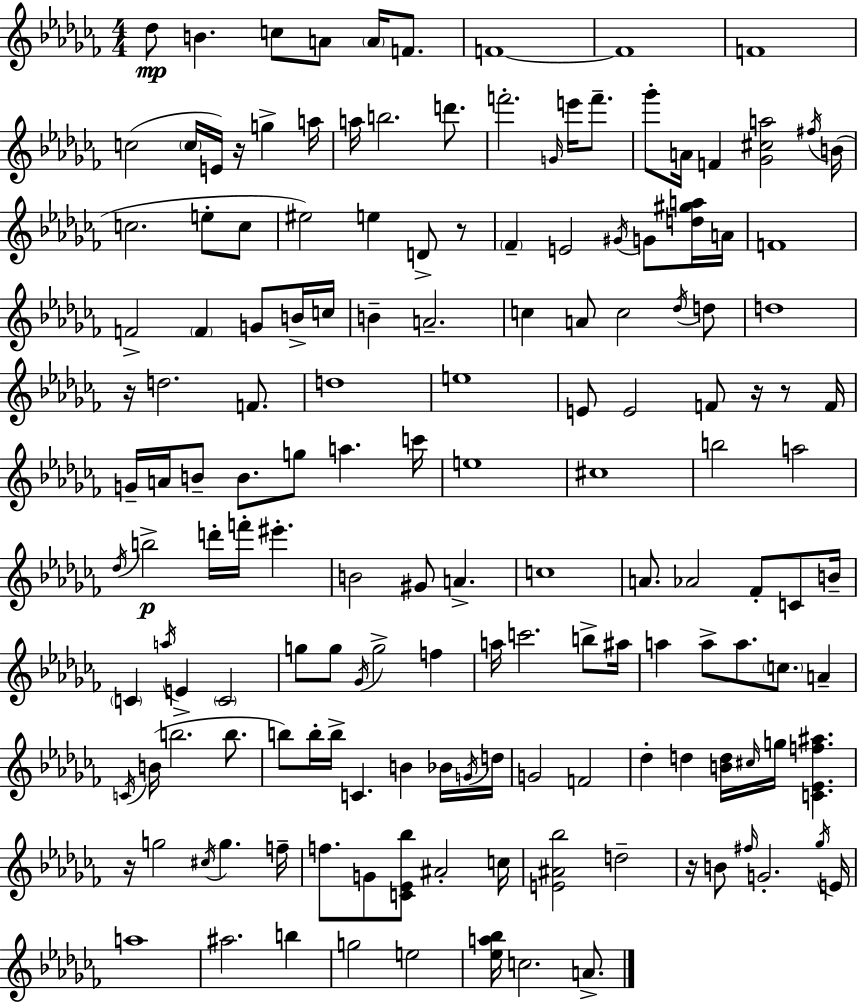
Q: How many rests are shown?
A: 7